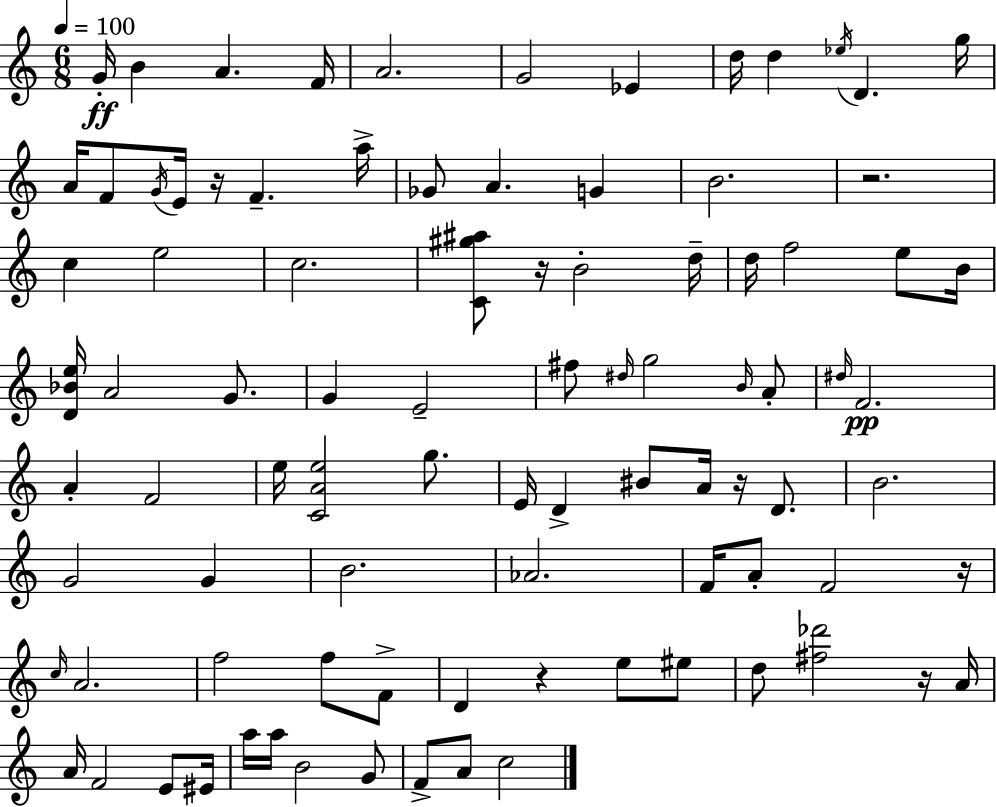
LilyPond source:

{
  \clef treble
  \numericTimeSignature
  \time 6/8
  \key a \minor
  \tempo 4 = 100
  g'16-.\ff b'4 a'4. f'16 | a'2. | g'2 ees'4 | d''16 d''4 \acciaccatura { ees''16 } d'4. g''16 | \break a'16 f'8 \acciaccatura { g'16 } e'16 r16 f'4.-- a''16-> | ges'8 a'4. g'4 | b'2. | r2. | \break c''4 e''2 | c''2. | <c' gis'' ais''>8 r16 b'2-. d''16-- | d''16 f''2 e''8 b'16 | \break <d' bes' e''>16 a'2 g'8. | g'4 e'2-- | fis''8 \grace { dis''16 } g''2 \grace { b'16 } a'8-. | \grace { dis''16 }\pp f'2. | \break a'4-. f'2 | e''16 <c' a' e''>2 g''8. | e'16 d'4-> bis'8 a'16 r16 d'8. | b'2. | \break g'2 g'4 | b'2. | aes'2. | f'16 a'8-. f'2 r16 | \break \grace { c''16 } a'2. | f''2 f''8 f'8-> | d'4 r4 e''8 eis''8 | d''8 <fis'' des'''>2 r16 a'16 | \break a'16 f'2 e'8 eis'16 | a''16 a''16 b'2 g'8 | f'8-> a'8 c''2 | \bar "|."
}